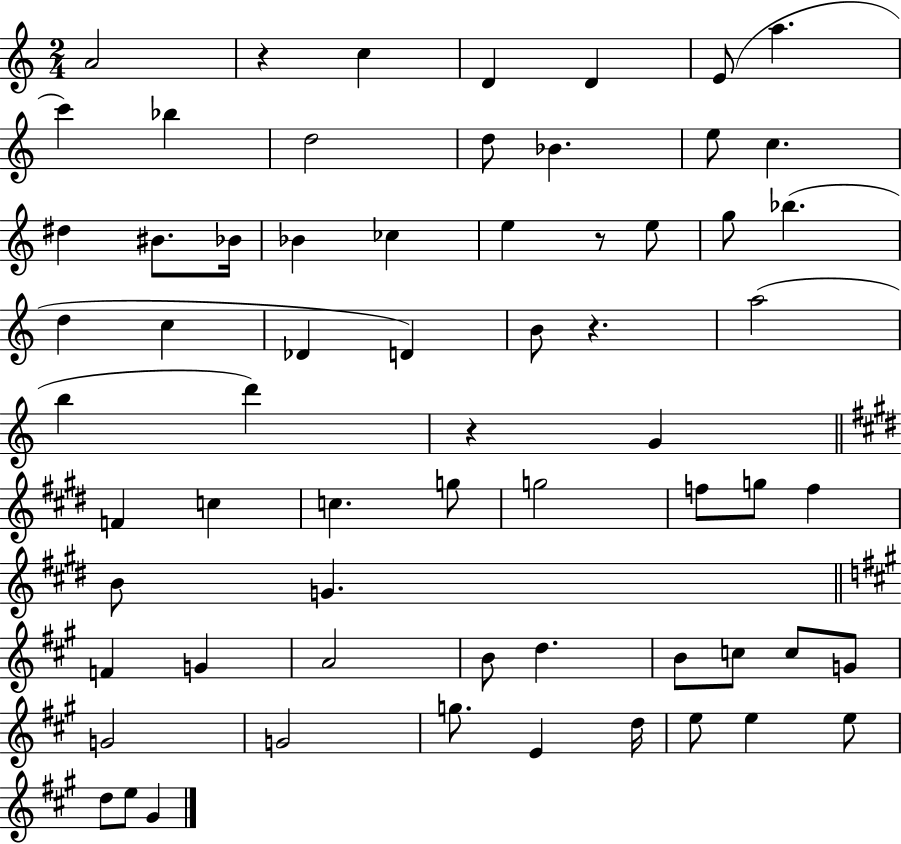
{
  \clef treble
  \numericTimeSignature
  \time 2/4
  \key c \major
  a'2 | r4 c''4 | d'4 d'4 | e'8( a''4. | \break c'''4) bes''4 | d''2 | d''8 bes'4. | e''8 c''4. | \break dis''4 bis'8. bes'16 | bes'4 ces''4 | e''4 r8 e''8 | g''8 bes''4.( | \break d''4 c''4 | des'4 d'4) | b'8 r4. | a''2( | \break b''4 d'''4) | r4 g'4 | \bar "||" \break \key e \major f'4 c''4 | c''4. g''8 | g''2 | f''8 g''8 f''4 | \break b'8 g'4. | \bar "||" \break \key a \major f'4 g'4 | a'2 | b'8 d''4. | b'8 c''8 c''8 g'8 | \break g'2 | g'2 | g''8. e'4 d''16 | e''8 e''4 e''8 | \break d''8 e''8 gis'4 | \bar "|."
}